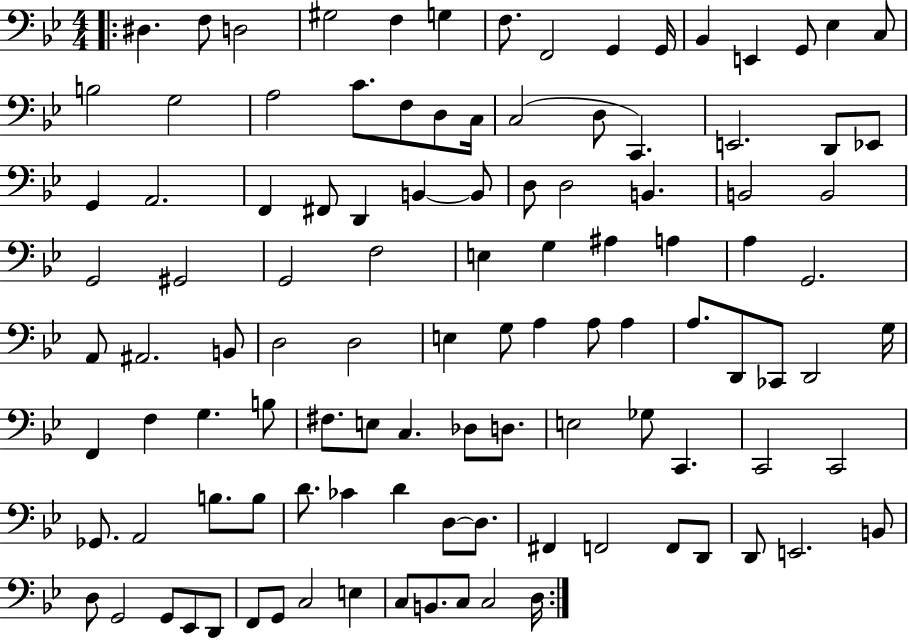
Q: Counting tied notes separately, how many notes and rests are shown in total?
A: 109